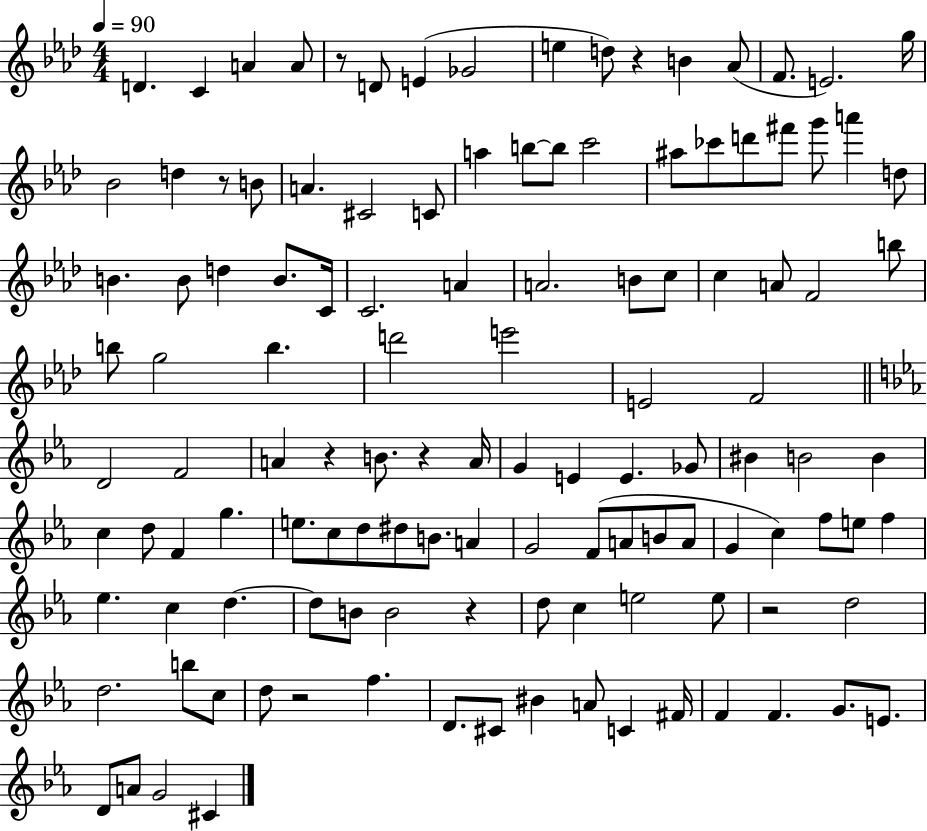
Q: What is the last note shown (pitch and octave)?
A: C#4